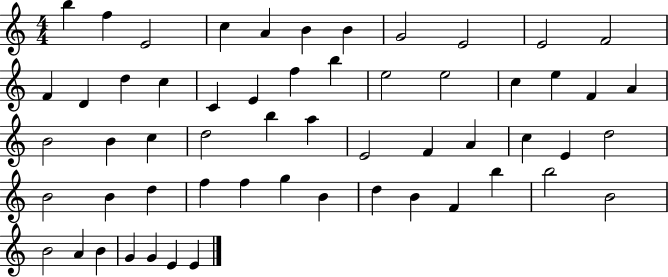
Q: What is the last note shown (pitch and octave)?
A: E4